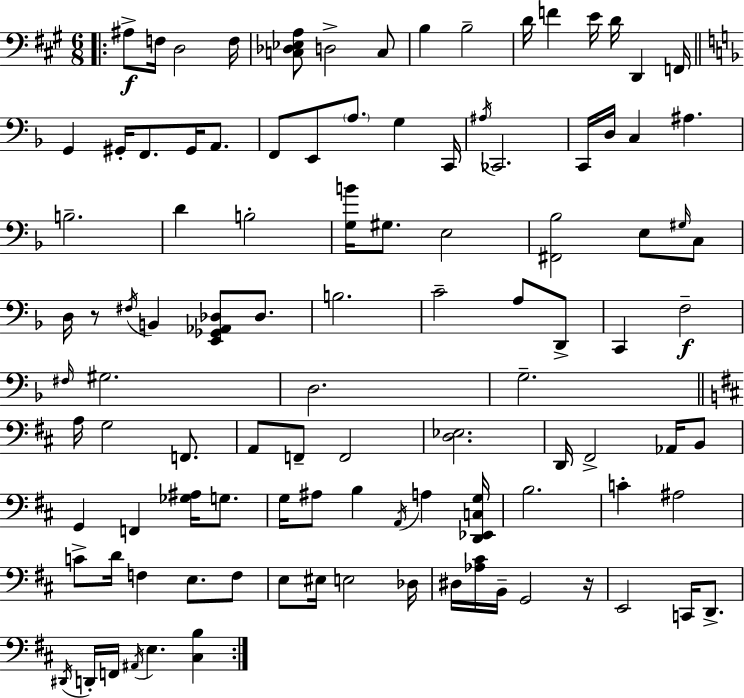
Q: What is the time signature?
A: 6/8